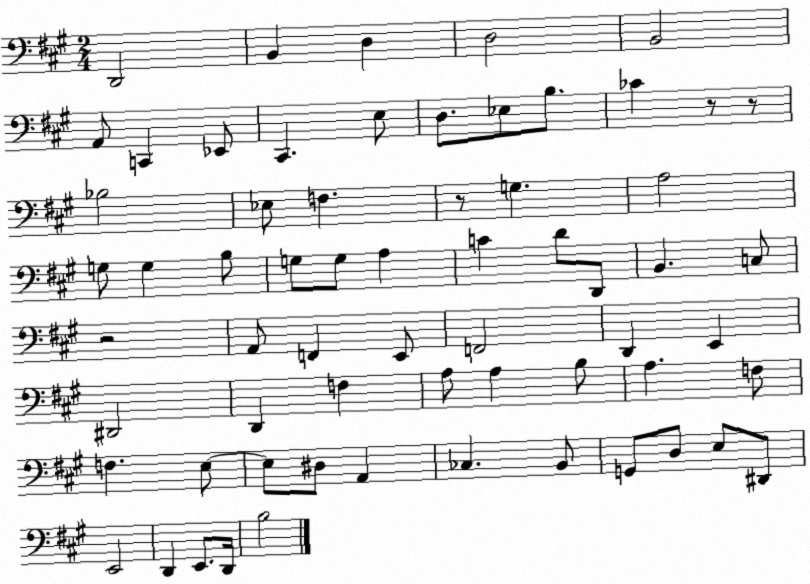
X:1
T:
M:2/4
L:1/8
K:A clef=bass
D,,4 | B,,2 D,2 | D,4 | B,,4 |
A,, =C,,2 _E,, | C,,3 E, | D,3/2 _E, B,3/2 | _C2 z z |
_B,4 | _E, =F,3 | z =G,3 | A,4 |
=G, =G,2 B, | =G, =G, A,2 | =C2 D D,, | B,,3 =C, |
z4 | A,, =F,,2 E,, | =F,,4 | D,,2 E,,2 |
^D,,4 | D,,2 =F,2 | A, A,2 B, | A,3 =F, |
=F,3 E,- | E, ^D, A,,2 | _C,3 B,, | =G,, D, E, ^D,, |
E,,4 | D,,2 E,,3/2 D,,/2 | B,4 |]